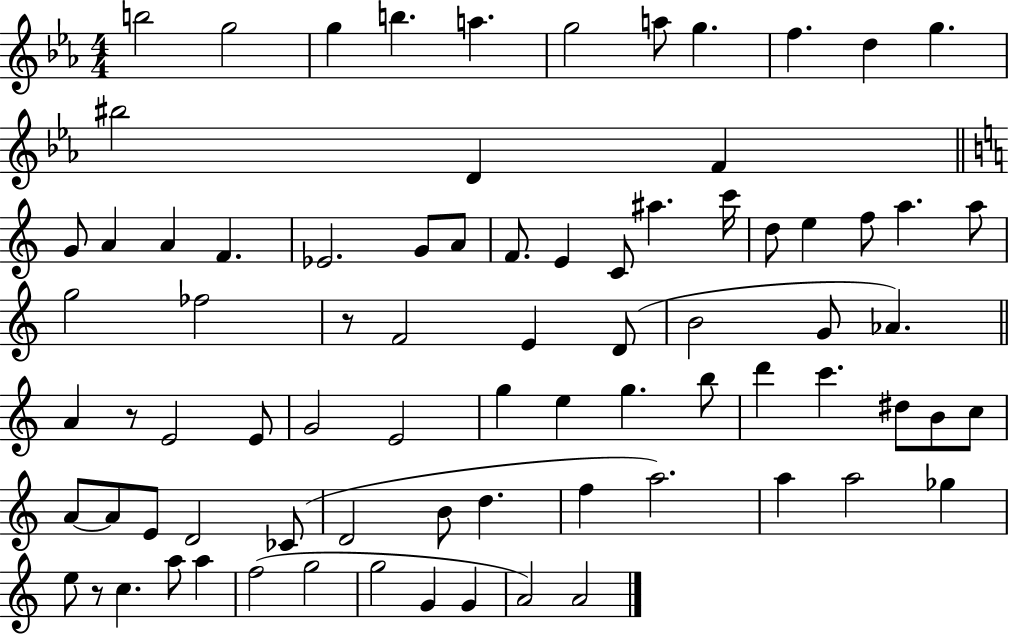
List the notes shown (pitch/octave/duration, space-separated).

B5/h G5/h G5/q B5/q. A5/q. G5/h A5/e G5/q. F5/q. D5/q G5/q. B#5/h D4/q F4/q G4/e A4/q A4/q F4/q. Eb4/h. G4/e A4/e F4/e. E4/q C4/e A#5/q. C6/s D5/e E5/q F5/e A5/q. A5/e G5/h Fb5/h R/e F4/h E4/q D4/e B4/h G4/e Ab4/q. A4/q R/e E4/h E4/e G4/h E4/h G5/q E5/q G5/q. B5/e D6/q C6/q. D#5/e B4/e C5/e A4/e A4/e E4/e D4/h Cb4/e D4/h B4/e D5/q. F5/q A5/h. A5/q A5/h Gb5/q E5/e R/e C5/q. A5/e A5/q F5/h G5/h G5/h G4/q G4/q A4/h A4/h